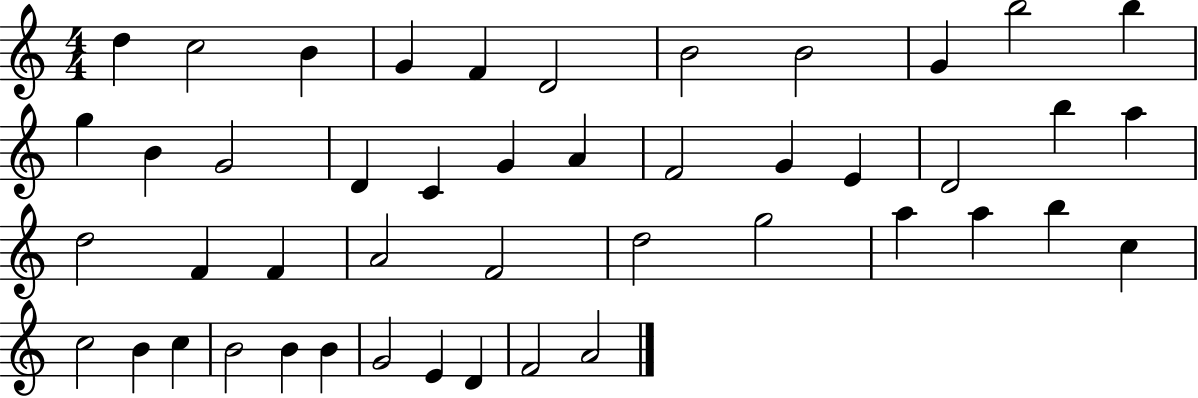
{
  \clef treble
  \numericTimeSignature
  \time 4/4
  \key c \major
  d''4 c''2 b'4 | g'4 f'4 d'2 | b'2 b'2 | g'4 b''2 b''4 | \break g''4 b'4 g'2 | d'4 c'4 g'4 a'4 | f'2 g'4 e'4 | d'2 b''4 a''4 | \break d''2 f'4 f'4 | a'2 f'2 | d''2 g''2 | a''4 a''4 b''4 c''4 | \break c''2 b'4 c''4 | b'2 b'4 b'4 | g'2 e'4 d'4 | f'2 a'2 | \break \bar "|."
}